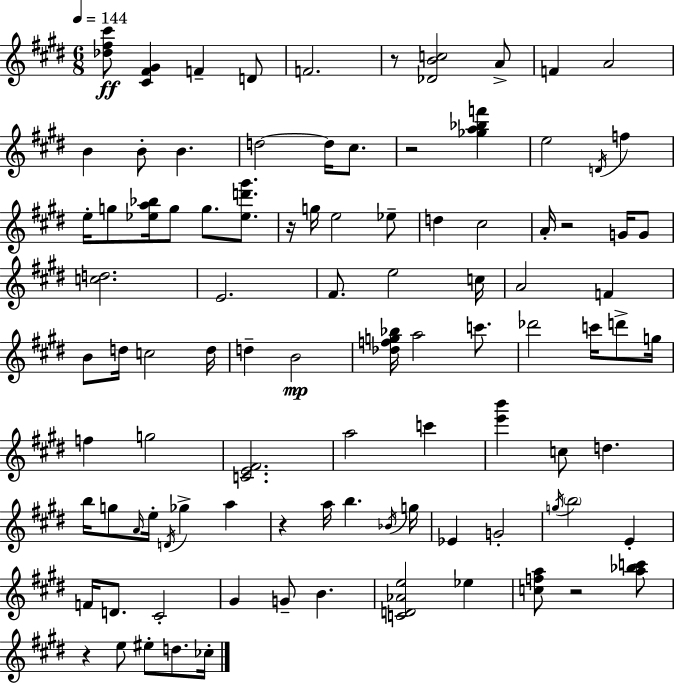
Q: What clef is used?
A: treble